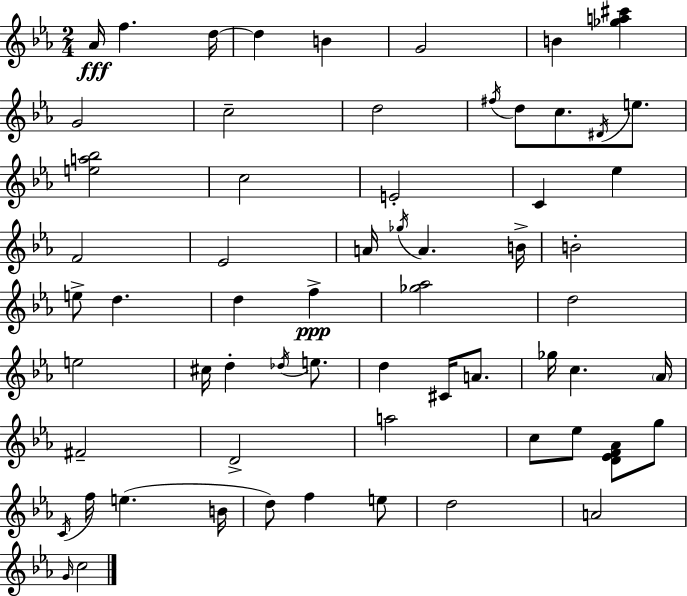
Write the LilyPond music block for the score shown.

{
  \clef treble
  \numericTimeSignature
  \time 2/4
  \key ees \major
  aes'16\fff f''4. d''16~ | d''4 b'4 | g'2 | b'4 <ges'' a'' cis'''>4 | \break g'2 | c''2-- | d''2 | \acciaccatura { fis''16 } d''8 c''8. \acciaccatura { dis'16 } e''8. | \break <e'' a'' bes''>2 | c''2 | e'2-. | c'4 ees''4 | \break f'2 | ees'2 | a'16 \acciaccatura { ges''16 } a'4. b'16-> | b'2-. | \break e''8-> d''4. | d''4 f''4->\ppp | <ges'' aes''>2 | d''2 | \break e''2 | cis''16 d''4-. \acciaccatura { des''16 } e''8. | d''4 cis'16 a'8. | ges''16 c''4. \parenthesize aes'16 | \break fis'2-- | d'2-> | a''2 | c''8 ees''8 <d' ees' f' aes'>8 g''8 | \break \acciaccatura { c'16 } f''16 e''4.( b'16 | d''8) f''4 e''8 | d''2 | a'2 | \break \grace { g'16 } c''2 | \bar "|."
}